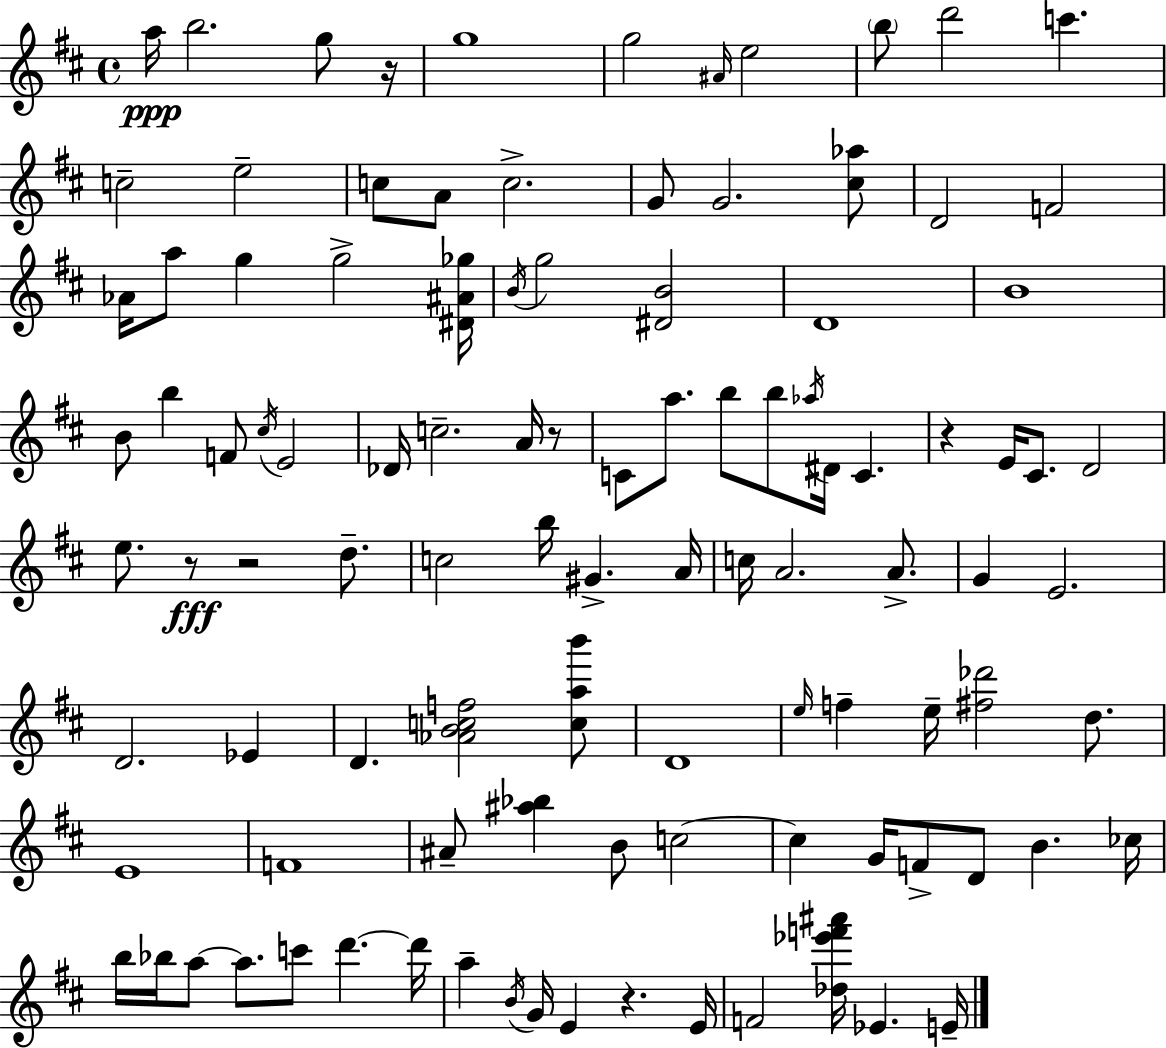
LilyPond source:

{
  \clef treble
  \time 4/4
  \defaultTimeSignature
  \key d \major
  a''16\ppp b''2. g''8 r16 | g''1 | g''2 \grace { ais'16 } e''2 | \parenthesize b''8 d'''2 c'''4. | \break c''2-- e''2-- | c''8 a'8 c''2.-> | g'8 g'2. <cis'' aes''>8 | d'2 f'2 | \break aes'16 a''8 g''4 g''2-> <dis' ais' ges''>16 | \acciaccatura { b'16 } g''2 <dis' b'>2 | d'1 | b'1 | \break b'8 b''4 f'8 \acciaccatura { cis''16 } e'2 | des'16 c''2.-- a'16 r8 | c'8 a''8. b''8 b''8 \acciaccatura { aes''16 } dis'16 c'4. | r4 e'16 cis'8. d'2 | \break e''8. r8\fff r2 d''8.-- | c''2 b''16 gis'4.-> a'16 | c''16 a'2. a'8.-> | g'4 e'2. | \break d'2. ees'4 | d'4. <aes' b' c'' f''>2 <c'' a'' b'''>8 | d'1 | \grace { e''16 } f''4-- e''16-- <fis'' des'''>2 d''8. | \break e'1 | f'1 | ais'8-- <ais'' bes''>4 b'8 c''2~ | c''4 g'16 f'8-> d'8 b'4. ces''16 | \break b''16 bes''16 a''8~ a''8. c'''8 d'''4.~ d'''16 | a''4-- \acciaccatura { b'16 } g'16 e'4 r4. e'16 | f'2 <des'' ees''' f''' ais'''>16 ees'4. e'16-- | \bar "|."
}